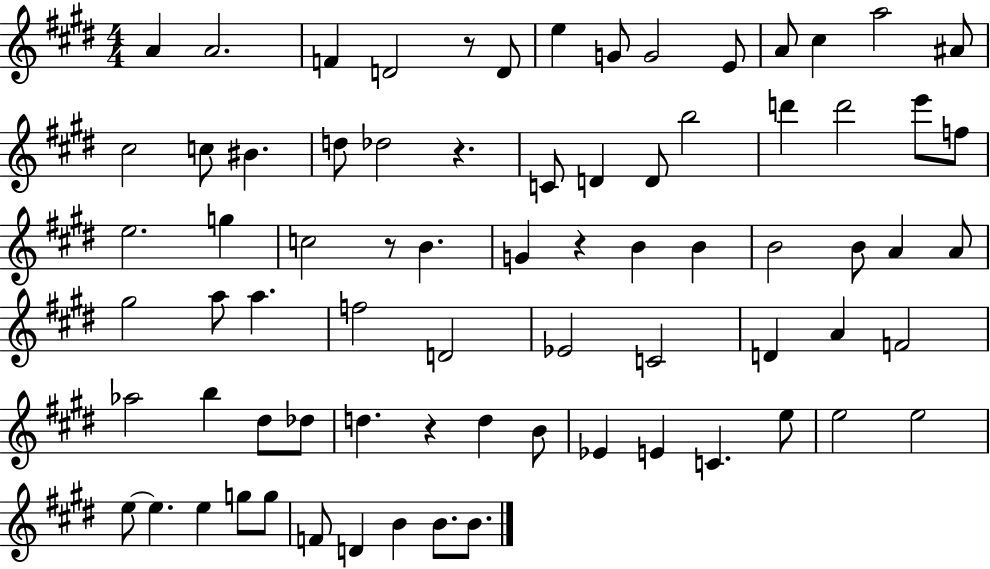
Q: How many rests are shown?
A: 5